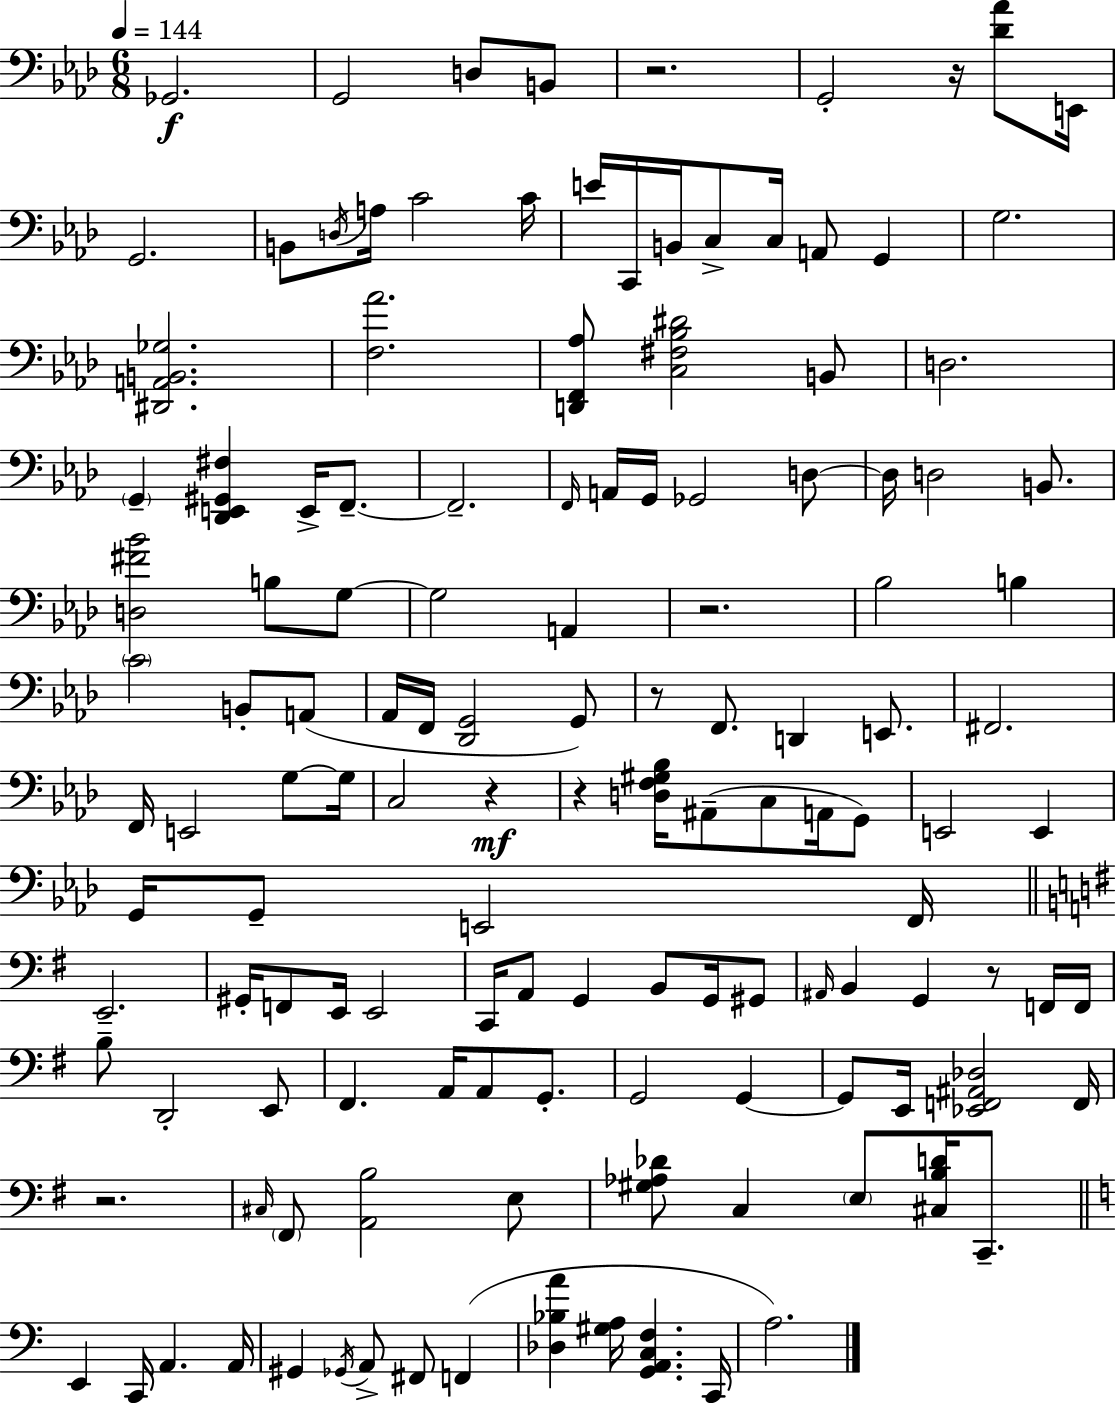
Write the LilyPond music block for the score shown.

{
  \clef bass
  \numericTimeSignature
  \time 6/8
  \key aes \major
  \tempo 4 = 144
  ges,2.\f | g,2 d8 b,8 | r2. | g,2-. r16 <des' aes'>8 e,16 | \break g,2. | b,8 \acciaccatura { d16 } a16 c'2 c'16 | e'16 c,16 b,16 c8-> c16 a,8 g,4 | g2. | \break <dis, a, b, ges>2. | <f aes'>2. | <d, f, aes>8 <c fis bes dis'>2 b,8 | d2. | \break \parenthesize g,4-- <des, e, gis, fis>4 e,16-> f,8.--~ | f,2.-- | \grace { f,16 } a,16 g,16 ges,2 d8~ | d16 d2 b,8. | \break <d fis' bes'>2 b8 g8~ | g2 a,4 | r2. | bes2 b4 | \break \parenthesize c'2 b,8-. a,8( | aes,16 f,16 <des, g,>2 g,8) | r8 f,8. d,4 e,8. | fis,2. | \break f,16 e,2 g8~ g16 | c2 r4\mf | r4 <d f gis bes>16 ais,8--( c8 a,16 g,8) | e,2 e,4 | \break g,16 g,8-- e,2 f,16 | \bar "||" \break \key e \minor e,2.-- | gis,16-. f,8 e,16 e,2 | c,16 a,8 g,4 b,8 g,16 gis,8 | \grace { ais,16 } b,4 g,4 r8 f,16 f,16 | \break b8-- d,2-. e,8 | fis,4. a,16 a,8 g,8.-. | g,2 g,4~ | g,8 e,16 <ees, f, ais, des>2 f,16 | \break r2. | \grace { cis16 } \parenthesize fis,8 <a, b>2 e8 | <gis aes des'>8 c4 \parenthesize e8 <cis b d'>16 c,8.-- | \bar "||" \break \key a \minor e,4 c,16 a,4. a,16 | gis,4 \acciaccatura { ges,16 } a,8-> fis,8 f,4( | <des bes a'>4 <gis a>16 <g, a, c f>4. c,16 | a2.) | \break \bar "|."
}